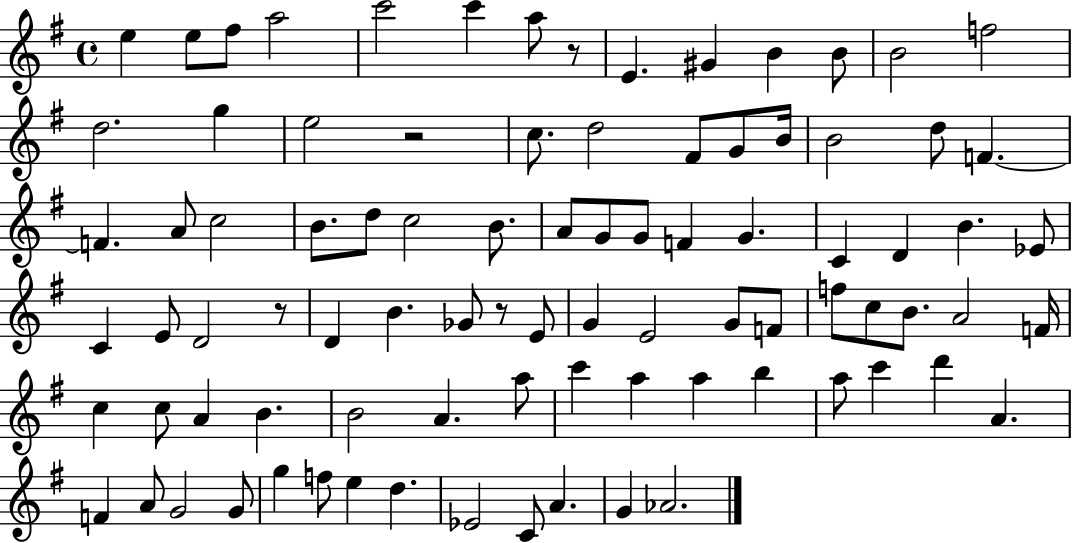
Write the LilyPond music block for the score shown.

{
  \clef treble
  \time 4/4
  \defaultTimeSignature
  \key g \major
  e''4 e''8 fis''8 a''2 | c'''2 c'''4 a''8 r8 | e'4. gis'4 b'4 b'8 | b'2 f''2 | \break d''2. g''4 | e''2 r2 | c''8. d''2 fis'8 g'8 b'16 | b'2 d''8 f'4.~ | \break f'4. a'8 c''2 | b'8. d''8 c''2 b'8. | a'8 g'8 g'8 f'4 g'4. | c'4 d'4 b'4. ees'8 | \break c'4 e'8 d'2 r8 | d'4 b'4. ges'8 r8 e'8 | g'4 e'2 g'8 f'8 | f''8 c''8 b'8. a'2 f'16 | \break c''4 c''8 a'4 b'4. | b'2 a'4. a''8 | c'''4 a''4 a''4 b''4 | a''8 c'''4 d'''4 a'4. | \break f'4 a'8 g'2 g'8 | g''4 f''8 e''4 d''4. | ees'2 c'8 a'4. | g'4 aes'2. | \break \bar "|."
}